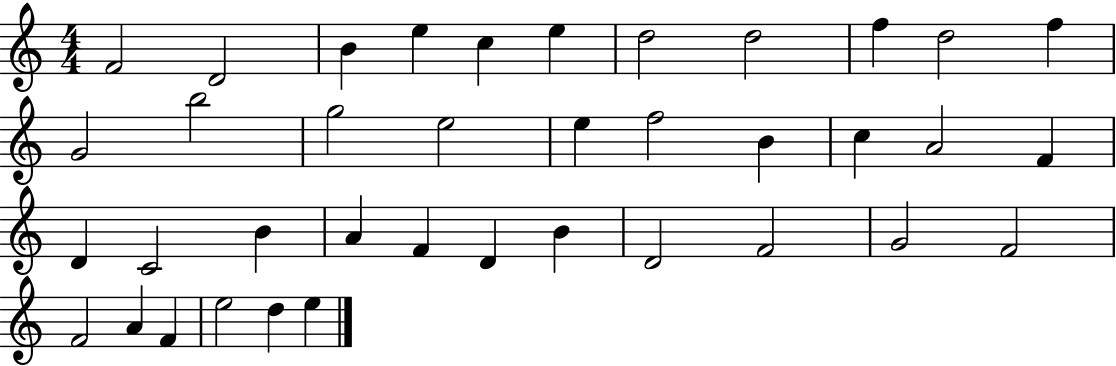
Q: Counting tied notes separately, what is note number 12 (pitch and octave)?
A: G4